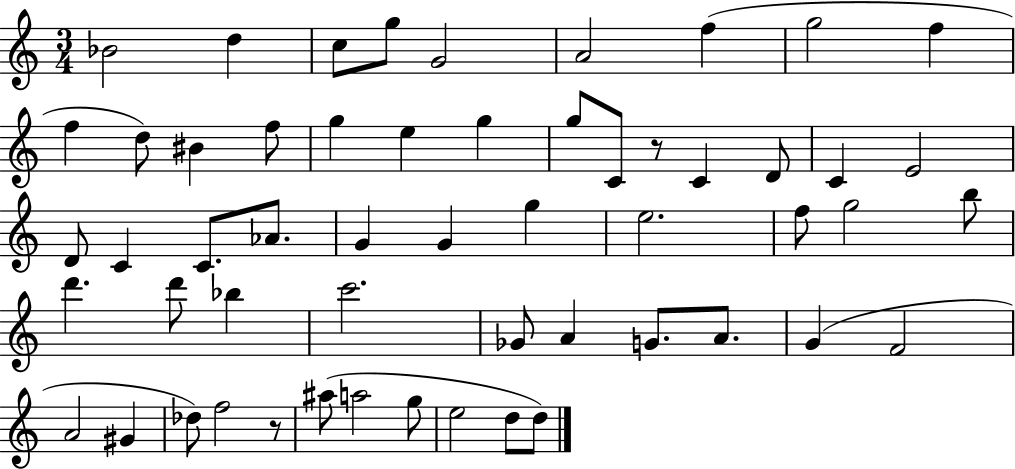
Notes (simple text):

Bb4/h D5/q C5/e G5/e G4/h A4/h F5/q G5/h F5/q F5/q D5/e B#4/q F5/e G5/q E5/q G5/q G5/e C4/e R/e C4/q D4/e C4/q E4/h D4/e C4/q C4/e. Ab4/e. G4/q G4/q G5/q E5/h. F5/e G5/h B5/e D6/q. D6/e Bb5/q C6/h. Gb4/e A4/q G4/e. A4/e. G4/q F4/h A4/h G#4/q Db5/e F5/h R/e A#5/e A5/h G5/e E5/h D5/e D5/e